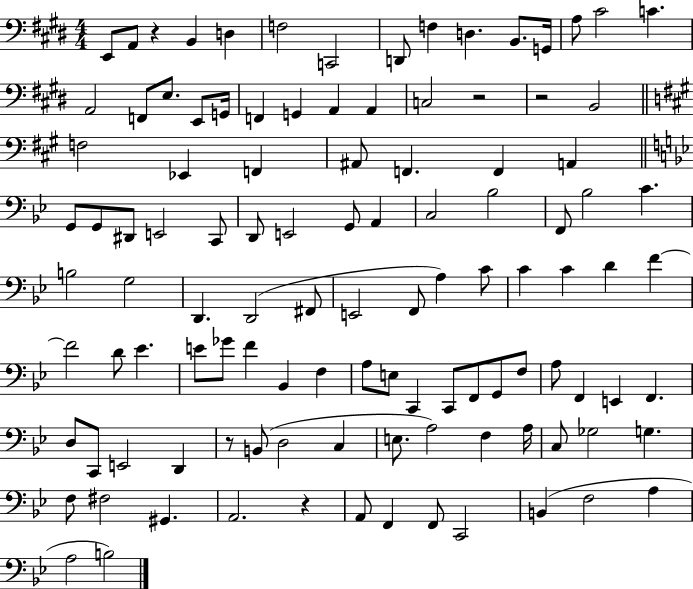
E2/e A2/e R/q B2/q D3/q F3/h C2/h D2/e F3/q D3/q. B2/e. G2/s A3/e C#4/h C4/q. A2/h F2/e E3/e. E2/e G2/s F2/q G2/q A2/q A2/q C3/h R/h R/h B2/h F3/h Eb2/q F2/q A#2/e F2/q. F2/q A2/q G2/e G2/e D#2/e E2/h C2/e D2/e E2/h G2/e A2/q C3/h Bb3/h F2/e Bb3/h C4/q. B3/h G3/h D2/q. D2/h F#2/e E2/h F2/e A3/q C4/e C4/q C4/q D4/q F4/q F4/h D4/e Eb4/q. E4/e Gb4/e F4/q Bb2/q F3/q A3/e E3/e C2/q C2/e F2/e G2/e F3/e A3/e F2/q E2/q F2/q. D3/e C2/e E2/h D2/q R/e B2/e D3/h C3/q E3/e. A3/h F3/q A3/s C3/e Gb3/h G3/q. F3/e F#3/h G#2/q. A2/h. R/q A2/e F2/q F2/e C2/h B2/q F3/h A3/q A3/h B3/h